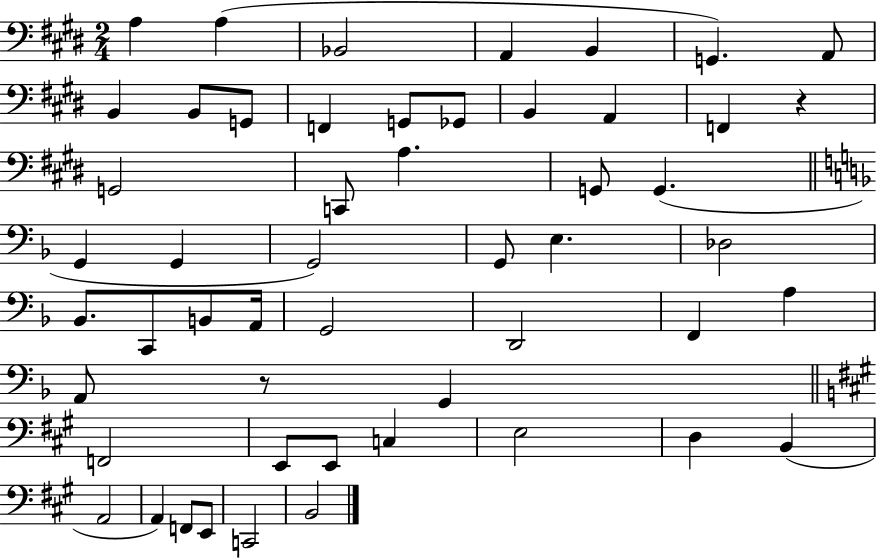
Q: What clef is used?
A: bass